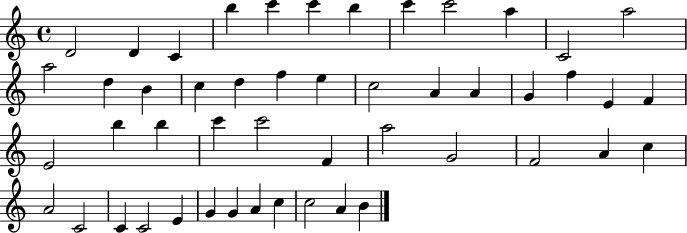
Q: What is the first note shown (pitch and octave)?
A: D4